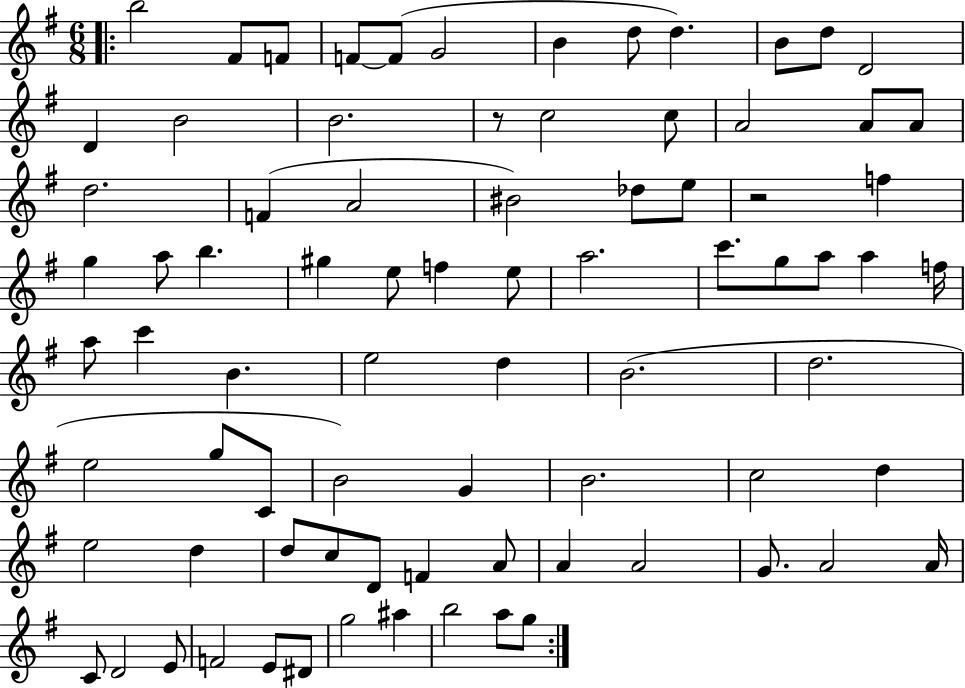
{
  \clef treble
  \numericTimeSignature
  \time 6/8
  \key g \major
  \repeat volta 2 { \bar ".|:" b''2 fis'8 f'8 | f'8~ f'8( g'2 | b'4 d''8 d''4.) | b'8 d''8 d'2 | \break d'4 b'2 | b'2. | r8 c''2 c''8 | a'2 a'8 a'8 | \break d''2. | f'4( a'2 | bis'2) des''8 e''8 | r2 f''4 | \break g''4 a''8 b''4. | gis''4 e''8 f''4 e''8 | a''2. | c'''8. g''8 a''8 a''4 f''16 | \break a''8 c'''4 b'4. | e''2 d''4 | b'2.( | d''2. | \break e''2 g''8 c'8 | b'2) g'4 | b'2. | c''2 d''4 | \break e''2 d''4 | d''8 c''8 d'8 f'4 a'8 | a'4 a'2 | g'8. a'2 a'16 | \break c'8 d'2 e'8 | f'2 e'8 dis'8 | g''2 ais''4 | b''2 a''8 g''8 | \break }
}